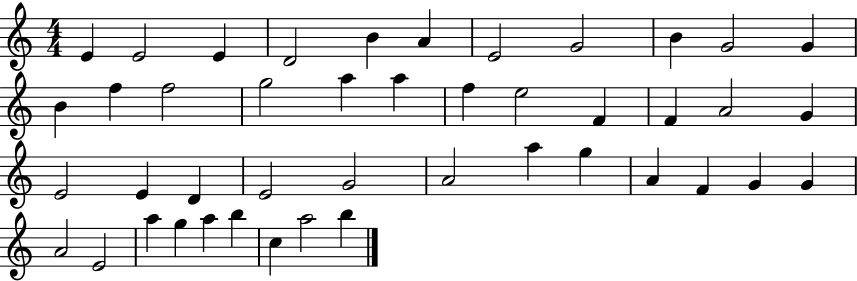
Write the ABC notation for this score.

X:1
T:
M:4/4
L:1/8
K:C
E2 E4 E2 | D4 B2 A2 | E4 G4 | B2 G4 G2 |
B2 f2 f4 | g4 a2 a2 | f2 e4 F2 | F2 A4 G2 |
E4 E2 D2 | E4 G4 | A4 a2 g2 | A2 F2 G2 G2 |
A4 E4 | a2 g2 a2 b2 | c2 a4 b2 |]